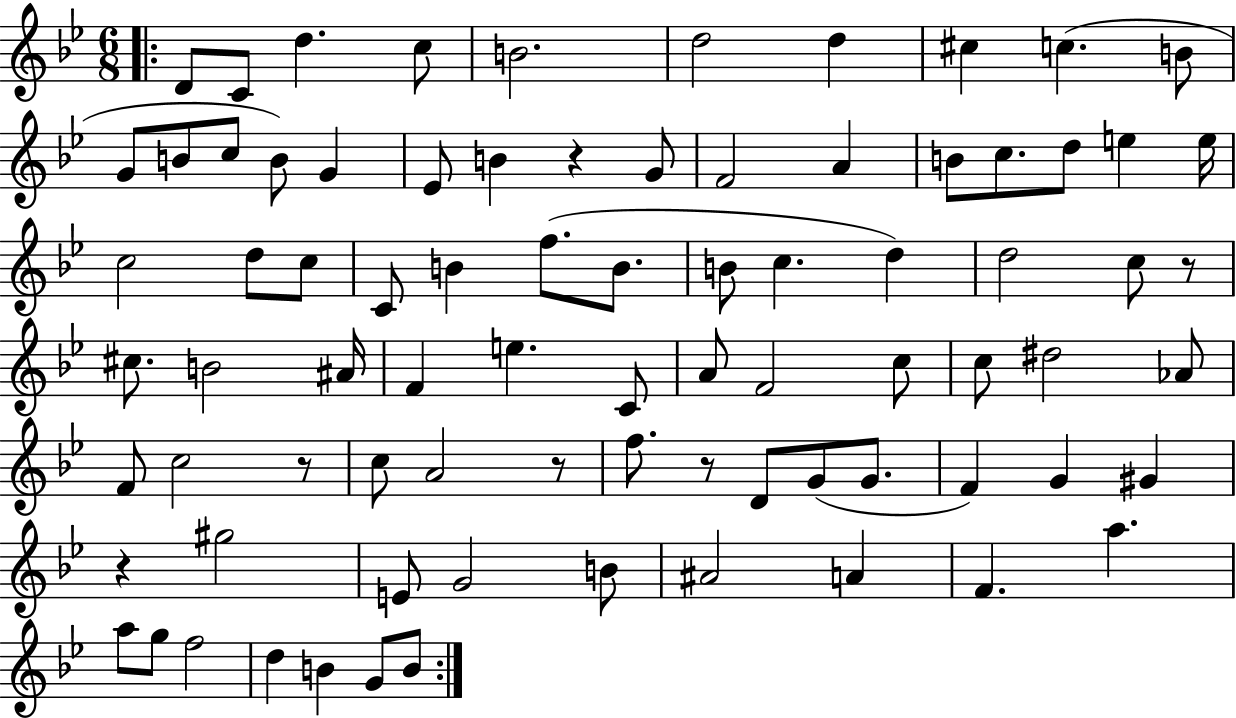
X:1
T:
M:6/8
L:1/8
K:Bb
|: D C d3 c | =B6 | d4 d2 | ^c2 (=c3 =B |
G =B c =B) G2 | E =B2 z2 G | F4 A2 | =B c3/2 d =e2 =e/2 |
c4 d c | C =B2 (f3/2 =B3/2 | =B c3 d2) | d4 c z |
^c3/2 =B4 ^A/2 | F2 =e3 C | A F4 c | c ^d4 _A |
F c4 z | c A4 z | f3/2 z D (G G3/2 | F2) G2 ^G2 |
z2 ^g4 | =E G4 =B | ^A4 =A2 | F3 a3 |
a g f4 | d2 =B2 G =B :|